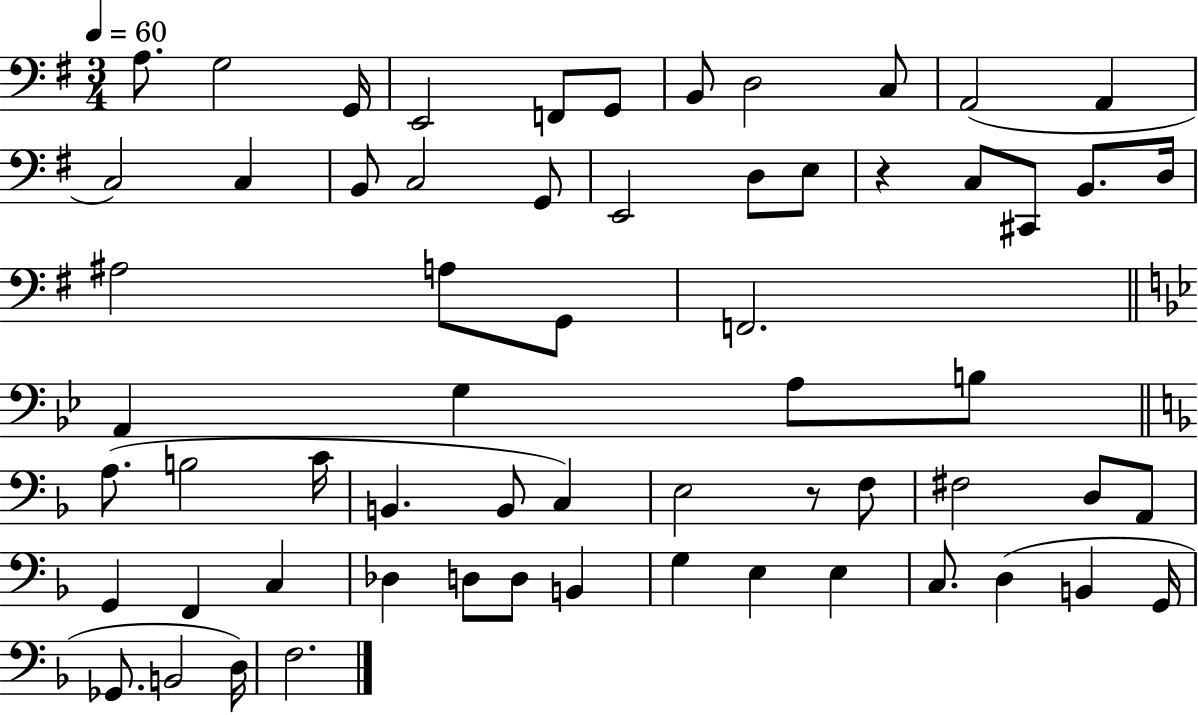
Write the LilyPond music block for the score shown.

{
  \clef bass
  \numericTimeSignature
  \time 3/4
  \key g \major
  \tempo 4 = 60
  a8. g2 g,16 | e,2 f,8 g,8 | b,8 d2 c8 | a,2( a,4 | \break c2) c4 | b,8 c2 g,8 | e,2 d8 e8 | r4 c8 cis,8 b,8. d16 | \break ais2 a8 g,8 | f,2. | \bar "||" \break \key bes \major a,4 g4 a8 b8 | \bar "||" \break \key f \major a8.( b2 c'16 | b,4. b,8 c4) | e2 r8 f8 | fis2 d8 a,8 | \break g,4 f,4 c4 | des4 d8 d8 b,4 | g4 e4 e4 | c8. d4( b,4 g,16 | \break ges,8. b,2 d16) | f2. | \bar "|."
}